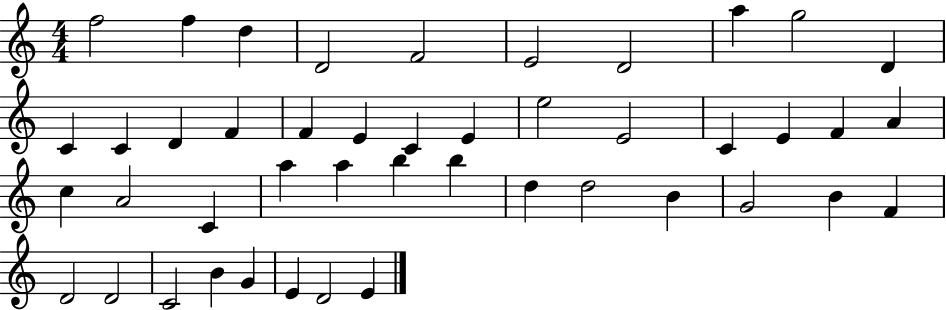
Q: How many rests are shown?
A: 0